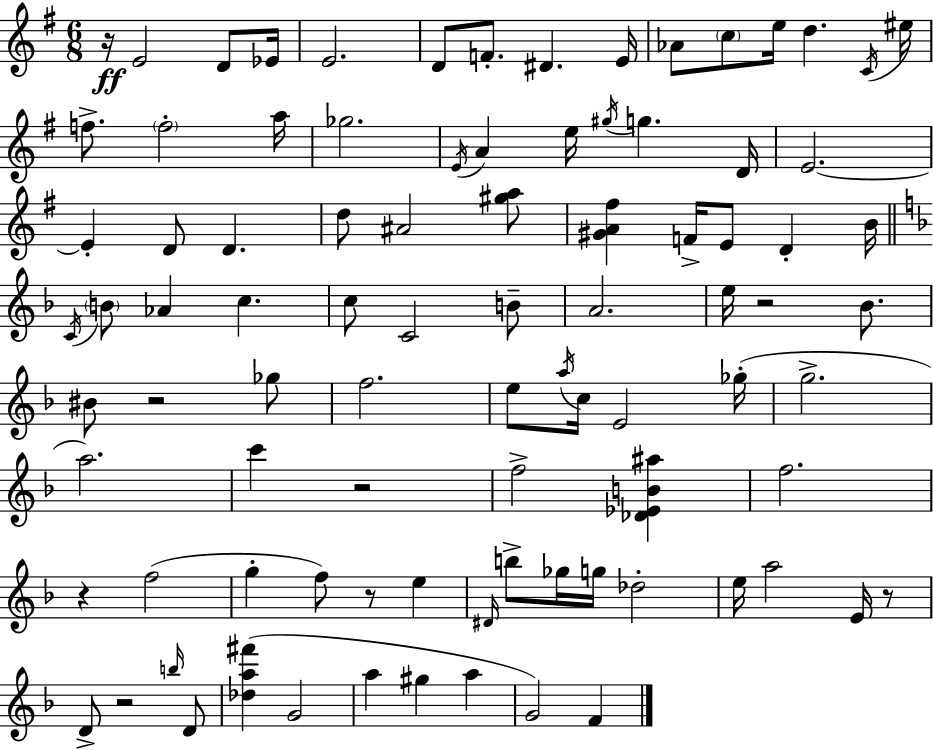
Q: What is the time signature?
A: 6/8